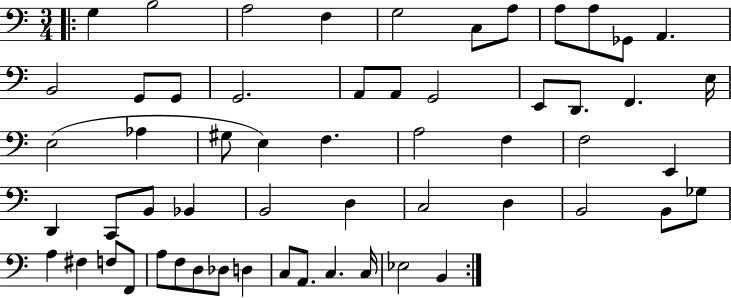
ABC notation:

X:1
T:
M:3/4
L:1/8
K:C clef=bass
|: G,2 B,4 | A,4 F,2 | G,4 C, A, | A, A, _G,, A,,3 |
B,,4 G,, G,, | G,,6 | A,, A,, G,,4 | E,, D,,3/2 F,,3 E,/2 |
(E,4 _A,2 | ^G, E,2) F,3 | A,4 F,2 | F,4 E,,2 |
D,,2 C,, B,, _B,,2 | B,,4 D,2 | C,4 D,2 | B,,4 B,, _G, |
A,2 ^F,2 =F, =F,, | A, F, D, _D, =D,2 | C, A,,3/2 C,3 C,/2 | _E,4 B,,2 :|